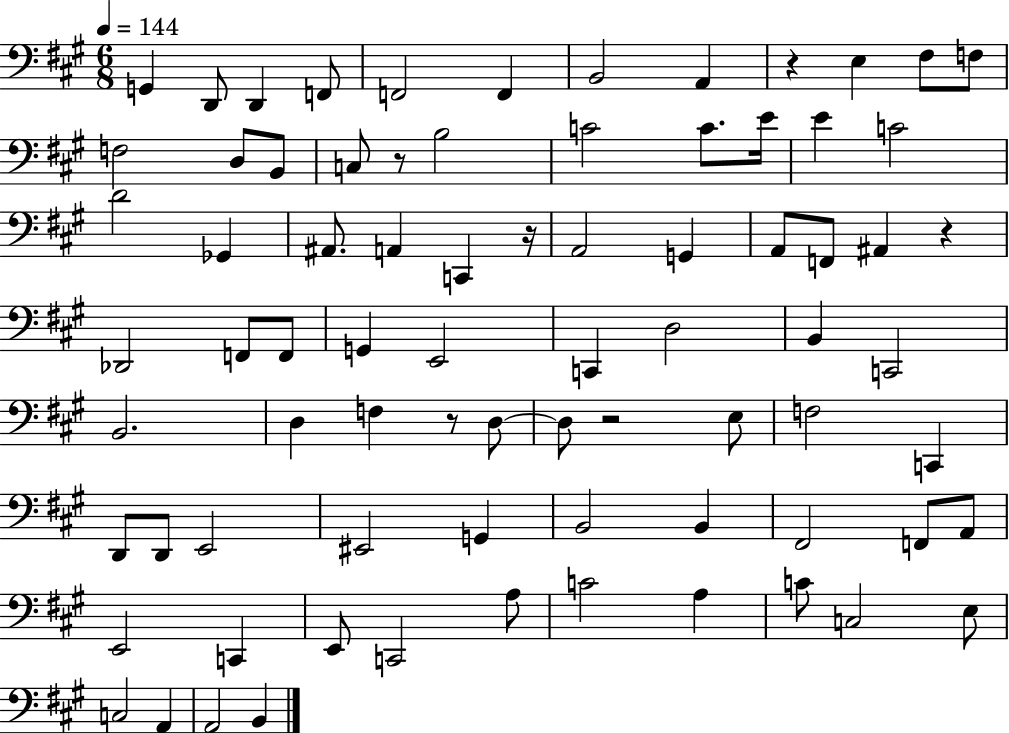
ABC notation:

X:1
T:
M:6/8
L:1/8
Q:1/4=144
K:A clef=bass
=G,,2 D,, D,,2 =F,, | =F,,4 =F,,2 | B,,4 A,,2 | z2 E,2 F, =F, |
=F,4 D, B,, | =C, z B,4 | =C4 =C3/2 E/2 | E2 =C4 |
D4 _G,,2 | ^A,,3/2 =A,,2 =C,,2 z/2 | A,,4 =G,,2 | A,, =F,, ^A,,2 z2 |
_D,,4 =F,, =F,, | =G,,2 E,,4 | =C,,2 D,4 | B,,2 =C,,4 |
B,,6 | D,2 =F,2 z D,- | D, z4 E, | =F,4 =C,,2 |
D,, D,, E,,4 | ^E,,4 =G,,2 | B,,4 B,,2 | F,,4 =F,, A,, |
E,,4 =C,,2 | E,, =C,,4 A, | =C4 A,2 | =C =C,4 E, |
=C,4 A,,2 | A,,4 B,,2 |]